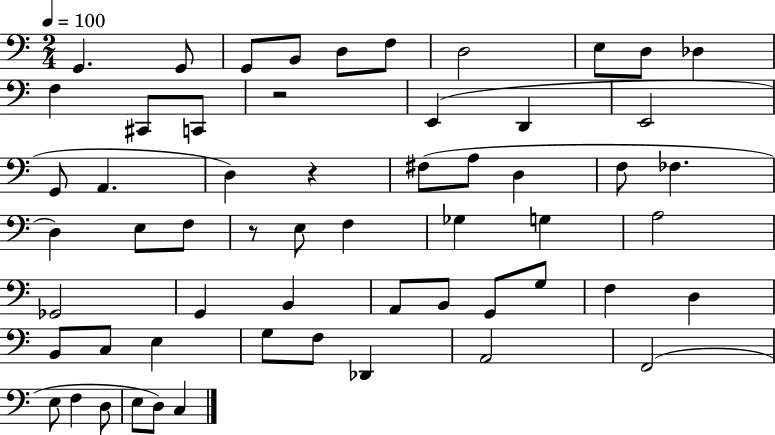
{
  \clef bass
  \numericTimeSignature
  \time 2/4
  \key c \major
  \tempo 4 = 100
  g,4. g,8 | g,8 b,8 d8 f8 | d2 | e8 d8 des4 | \break f4 cis,8 c,8 | r2 | e,4( d,4 | e,2 | \break g,8 a,4. | d4) r4 | fis8( a8 d4 | f8 fes4. | \break d4) e8 f8 | r8 e8 f4 | ges4 g4 | a2 | \break ges,2 | g,4 b,4 | a,8 b,8 g,8 g8 | f4 d4 | \break b,8 c8 e4 | g8 f8 des,4 | a,2 | f,2( | \break e8 f4 d8 | e8 d8) c4 | \bar "|."
}